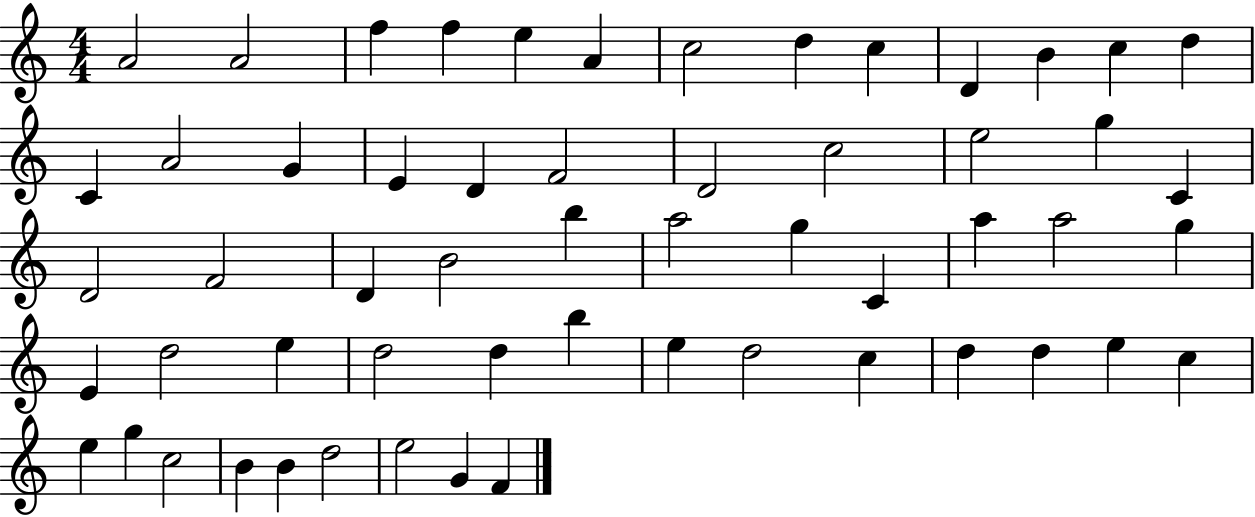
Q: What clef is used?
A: treble